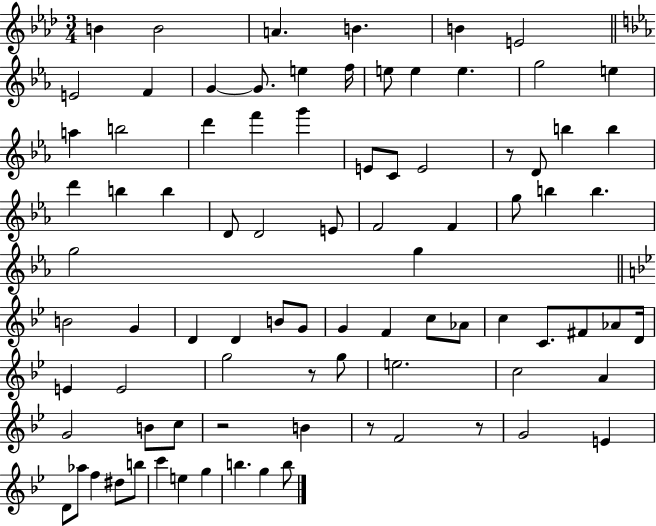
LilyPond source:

{
  \clef treble
  \numericTimeSignature
  \time 3/4
  \key aes \major
  b'4 b'2 | a'4. b'4. | b'4 e'2 | \bar "||" \break \key ees \major e'2 f'4 | g'4~ g'8. e''4 f''16 | e''8 e''4 e''4. | g''2 e''4 | \break a''4 b''2 | d'''4 f'''4 g'''4 | e'8 c'8 e'2 | r8 d'8 b''4 b''4 | \break d'''4 b''4 b''4 | d'8 d'2 e'8 | f'2 f'4 | g''8 b''4 b''4. | \break g''2 g''4 | \bar "||" \break \key bes \major b'2 g'4 | d'4 d'4 b'8 g'8 | g'4 f'4 c''8 aes'8 | c''4 c'8. fis'8 aes'8 d'16 | \break e'4 e'2 | g''2 r8 g''8 | e''2. | c''2 a'4 | \break g'2 b'8 c''8 | r2 b'4 | r8 f'2 r8 | g'2 e'4 | \break d'8 aes''8 f''4 dis''8 b''8 | c'''4 e''4 g''4 | b''4. g''4 b''8 | \bar "|."
}